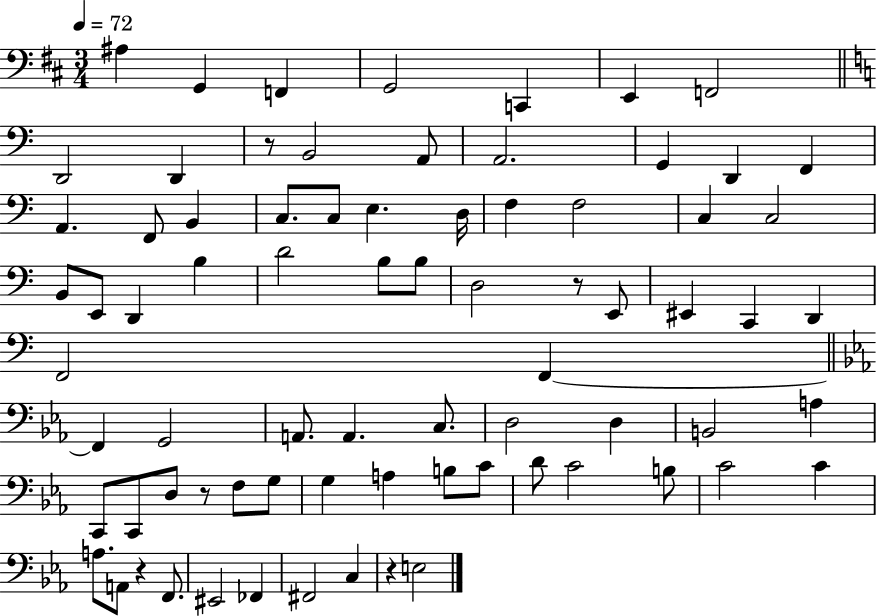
A#3/q G2/q F2/q G2/h C2/q E2/q F2/h D2/h D2/q R/e B2/h A2/e A2/h. G2/q D2/q F2/q A2/q. F2/e B2/q C3/e. C3/e E3/q. D3/s F3/q F3/h C3/q C3/h B2/e E2/e D2/q B3/q D4/h B3/e B3/e D3/h R/e E2/e E#2/q C2/q D2/q F2/h F2/q F2/q G2/h A2/e. A2/q. C3/e. D3/h D3/q B2/h A3/q C2/e C2/e D3/e R/e F3/e G3/e G3/q A3/q B3/e C4/e D4/e C4/h B3/e C4/h C4/q A3/e. A2/e R/q F2/e. E#2/h Fb2/q F#2/h C3/q R/q E3/h